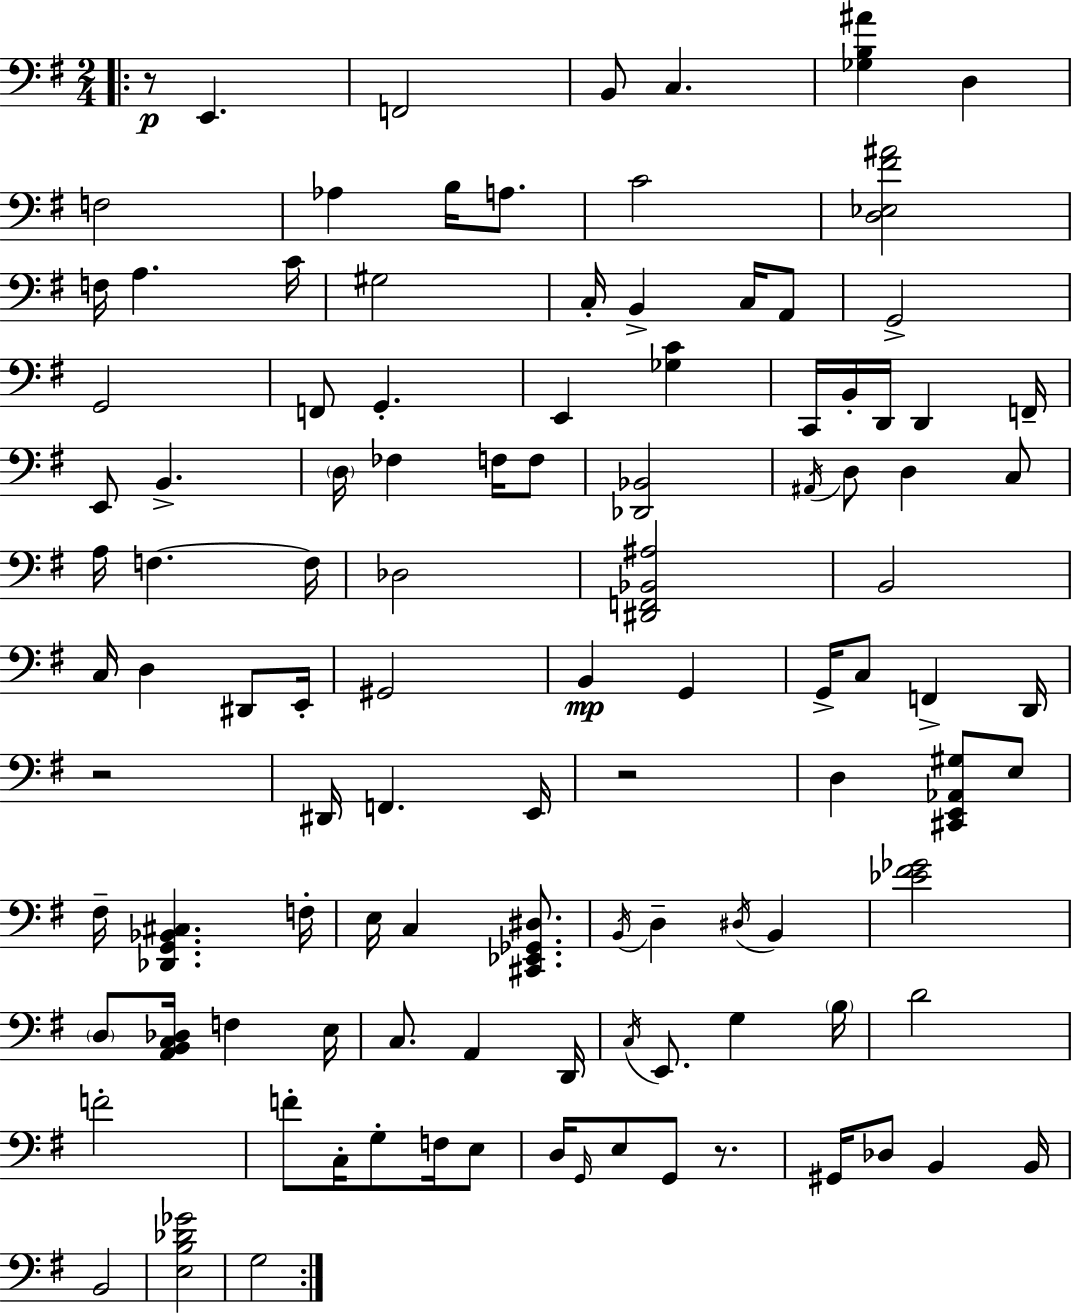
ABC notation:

X:1
T:
M:2/4
L:1/8
K:Em clef=bass
|: !p!z E,,3 | =F,,4 | B,, C,3 | [_G,B,^A]2 D,2 |
=F,4 | _A,2 B,/2 =A,3/2 | C4 | [D,_E,F^A]4 |
=F,/2 A,3 C/2 | ^G,4 | .C,/2 !accent!B,,2 C,/2 A,, | !accent!G,,4 |
G,,4 | =F,, .G,,3 | E,,2 [_G,C]2 | C,,/2 .B,,/2 D,,/2 D,,2 !tenuto!=F,,/2 |
E,, !accent!B,,3 | D,/2 _F,2 =F,/2 =F, | [_D,,_B,,]4 | {/^A,,/2} D, D,2 C, |
A,/2 =F,3- =F,/2 | _D,4 | [^D,,=F,,_B,,^A,]4 | B,,4 |
C,/2 D,2 ^D,, .E,,/2 | ^G,,4 | !mp!B,,2 G,,2 | !accent!G,,/2 C, !accent!=F,,2 D,,/2 |
z4 | ^D,,/2 =F,,3 E,,/2 | z4 | D,2 [^C,,E,,_A,,^G,] E, |
!tenuto!F,/2 [_D,,G,,_B,,^C,]3 .=F,/2 | E,/2 C,2 [^C,,_E,,_G,,^D,]3/2 | {/B,,/2} !tenuto!D,2 {/^D,/2} B,,2 | [_EF_G]4 |
D, [A,,B,,C,_D,]/2 =F,2 E,/2 | C,3/2 A,,2 D,,/2 | {/C,/2} E,,3/2 G,2 B,/2 | D4 |
.=F4 | .=F .C,/2 .G, =F,/2 E, | D,/2 {G,,/2} E, G,, z3/2 | ^G,,/2 _D, B,,2 B,,/2 |
B,,4 | [E,B,_D_G]4 | G,4 :|